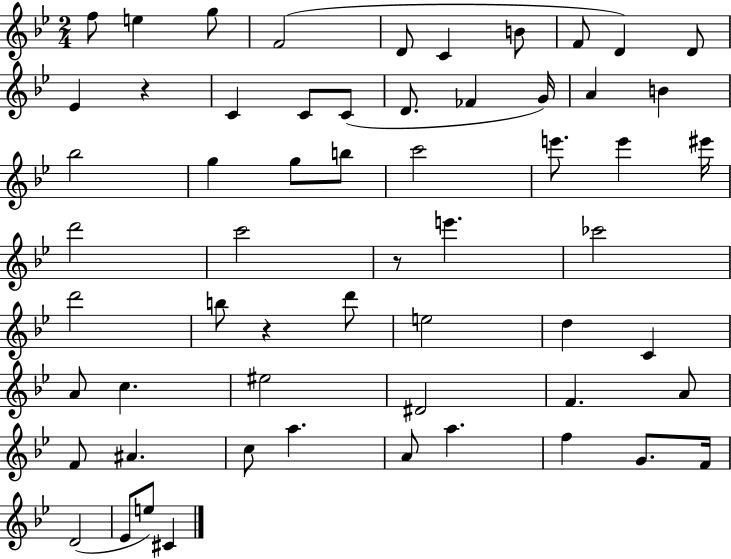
F5/e E5/q G5/e F4/h D4/e C4/q B4/e F4/e D4/q D4/e Eb4/q R/q C4/q C4/e C4/e D4/e. Fb4/q G4/s A4/q B4/q Bb5/h G5/q G5/e B5/e C6/h E6/e. E6/q E#6/s D6/h C6/h R/e E6/q. Cb6/h D6/h B5/e R/q D6/e E5/h D5/q C4/q A4/e C5/q. E#5/h D#4/h F4/q. A4/e F4/e A#4/q. C5/e A5/q. A4/e A5/q. F5/q G4/e. F4/s D4/h Eb4/e E5/e C#4/q